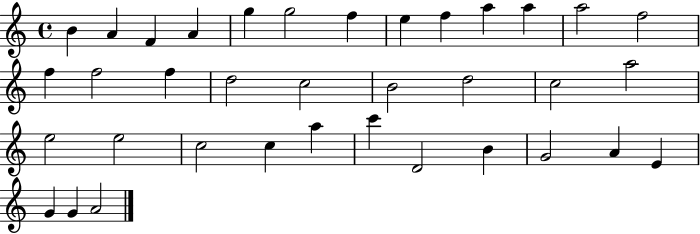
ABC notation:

X:1
T:
M:C
L:1/8
K:C
B2 A2 F2 A2 | g2 g4 f2 | e2 f2 a2 a2 | a4 f4 |
f2 f4 f2 | d4 c4 | B4 d4 | c4 a4 |
e4 e4 | c4 c2 a2 | c'2 D4 B2 | G4 A2 E2 |
G2 G2 A4 |]